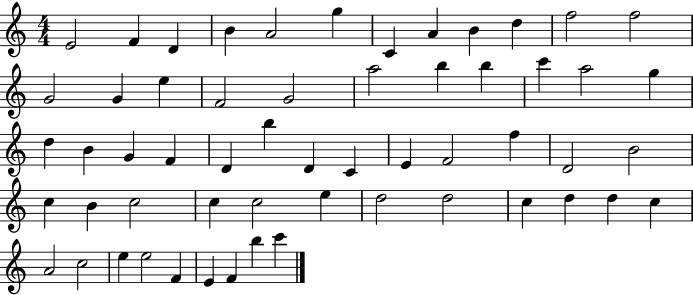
{
  \clef treble
  \numericTimeSignature
  \time 4/4
  \key c \major
  e'2 f'4 d'4 | b'4 a'2 g''4 | c'4 a'4 b'4 d''4 | f''2 f''2 | \break g'2 g'4 e''4 | f'2 g'2 | a''2 b''4 b''4 | c'''4 a''2 g''4 | \break d''4 b'4 g'4 f'4 | d'4 b''4 d'4 c'4 | e'4 f'2 f''4 | d'2 b'2 | \break c''4 b'4 c''2 | c''4 c''2 e''4 | d''2 d''2 | c''4 d''4 d''4 c''4 | \break a'2 c''2 | e''4 e''2 f'4 | e'4 f'4 b''4 c'''4 | \bar "|."
}